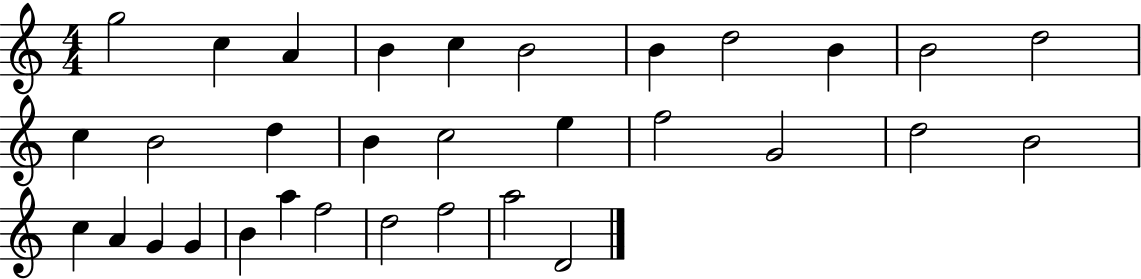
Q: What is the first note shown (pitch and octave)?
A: G5